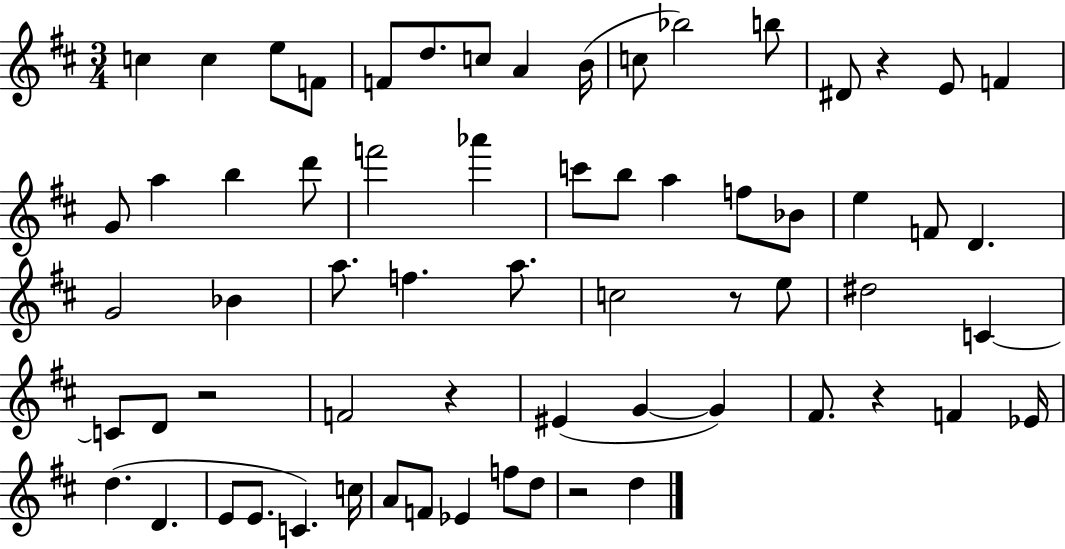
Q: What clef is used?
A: treble